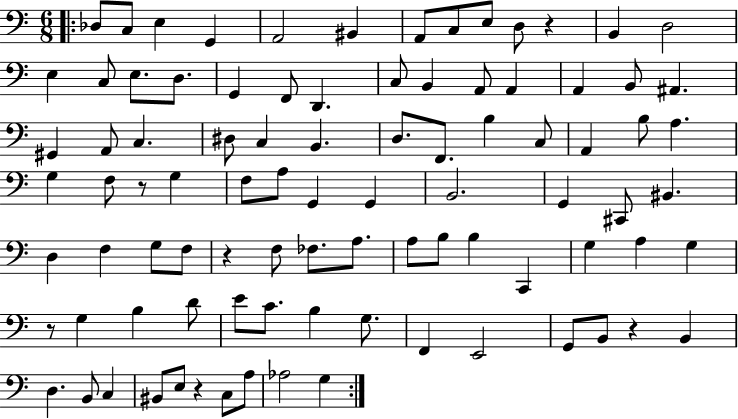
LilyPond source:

{
  \clef bass
  \numericTimeSignature
  \time 6/8
  \key c \major
  \repeat volta 2 { \bar ".|:" des8 c8 e4 g,4 | a,2 bis,4 | a,8 c8 e8 d8 r4 | b,4 d2 | \break e4 c8 e8. d8. | g,4 f,8 d,4. | c8 b,4 a,8 a,4 | a,4 b,8 ais,4. | \break gis,4 a,8 c4. | dis8 c4 b,4. | d8. f,8. b4 c8 | a,4 b8 a4. | \break g4 f8 r8 g4 | f8 a8 g,4 g,4 | b,2. | g,4 cis,8 bis,4. | \break d4 f4 g8 f8 | r4 f8 fes8. a8. | a8 b8 b4 c,4 | g4 a4 g4 | \break r8 g4 b4 d'8 | e'8 c'8. b4 g8. | f,4 e,2 | g,8 b,8 r4 b,4 | \break d4. b,8 c4 | bis,8 e8 r4 c8 a8 | aes2 g4 | }
}